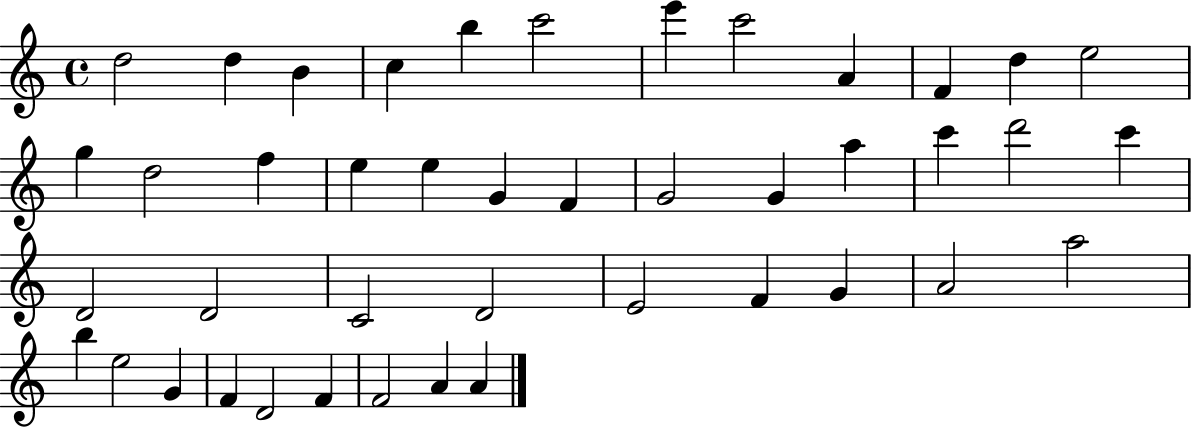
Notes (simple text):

D5/h D5/q B4/q C5/q B5/q C6/h E6/q C6/h A4/q F4/q D5/q E5/h G5/q D5/h F5/q E5/q E5/q G4/q F4/q G4/h G4/q A5/q C6/q D6/h C6/q D4/h D4/h C4/h D4/h E4/h F4/q G4/q A4/h A5/h B5/q E5/h G4/q F4/q D4/h F4/q F4/h A4/q A4/q